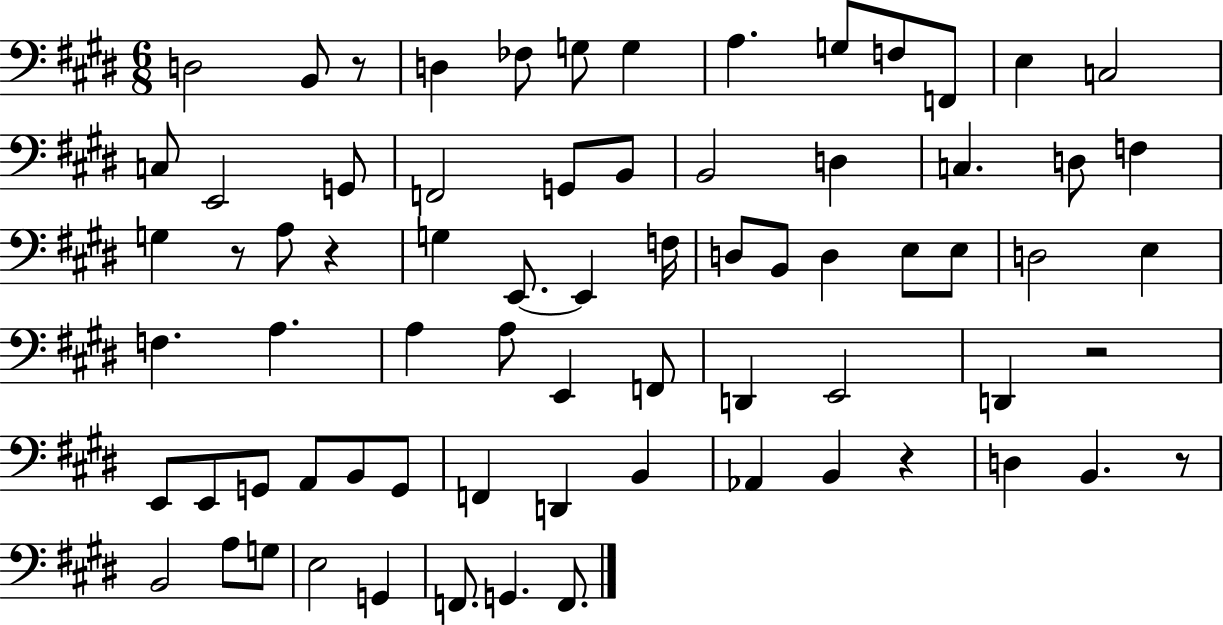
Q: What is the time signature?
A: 6/8